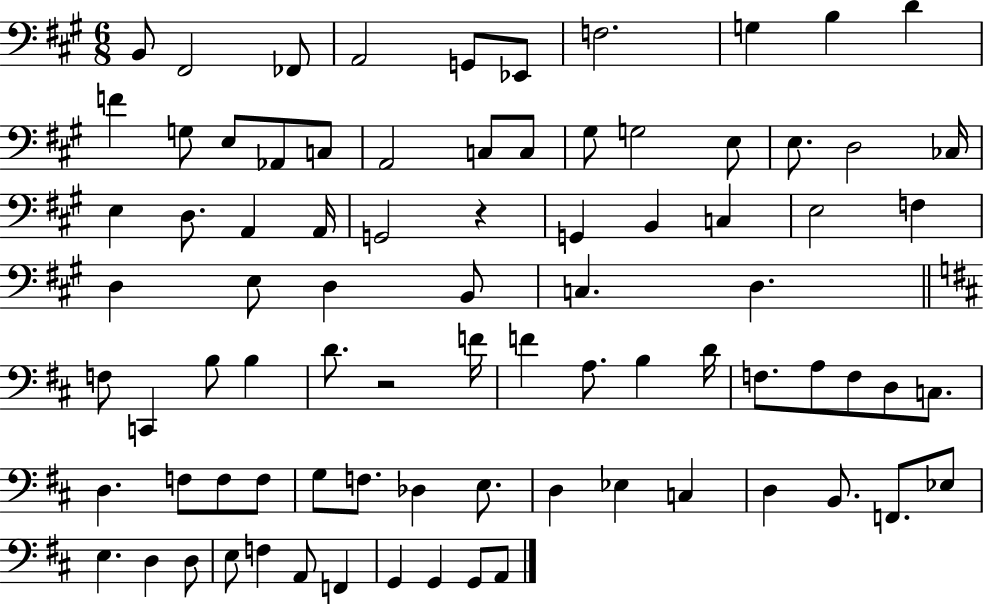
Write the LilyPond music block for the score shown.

{
  \clef bass
  \numericTimeSignature
  \time 6/8
  \key a \major
  b,8 fis,2 fes,8 | a,2 g,8 ees,8 | f2. | g4 b4 d'4 | \break f'4 g8 e8 aes,8 c8 | a,2 c8 c8 | gis8 g2 e8 | e8. d2 ces16 | \break e4 d8. a,4 a,16 | g,2 r4 | g,4 b,4 c4 | e2 f4 | \break d4 e8 d4 b,8 | c4. d4. | \bar "||" \break \key b \minor f8 c,4 b8 b4 | d'8. r2 f'16 | f'4 a8. b4 d'16 | f8. a8 f8 d8 c8. | \break d4. f8 f8 f8 | g8 f8. des4 e8. | d4 ees4 c4 | d4 b,8. f,8. ees8 | \break e4. d4 d8 | e8 f4 a,8 f,4 | g,4 g,4 g,8 a,8 | \bar "|."
}